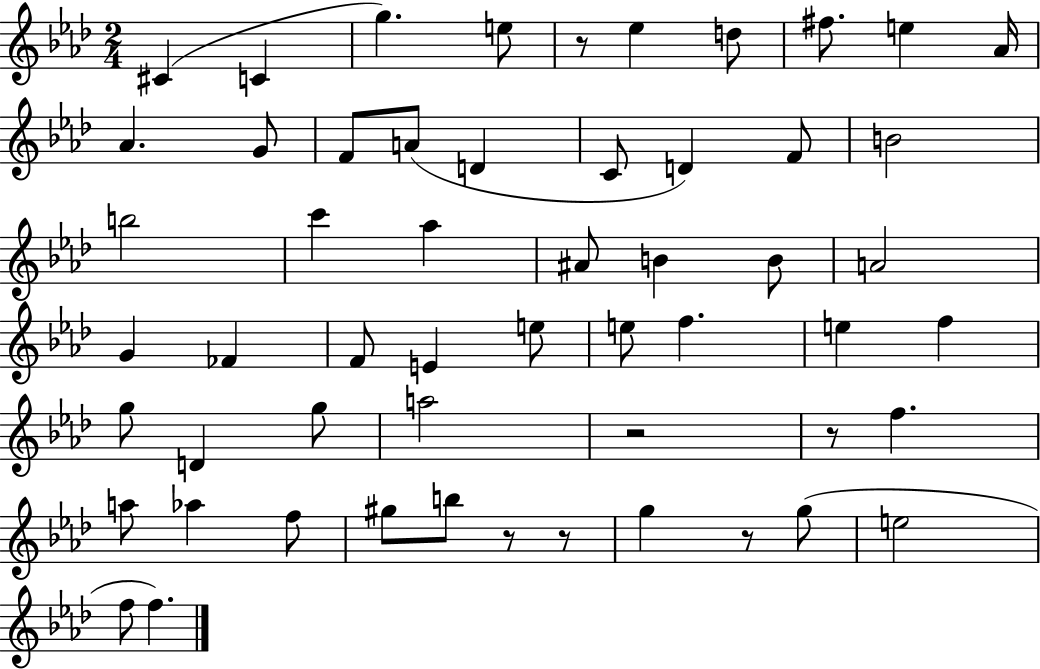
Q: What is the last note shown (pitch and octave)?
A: F5